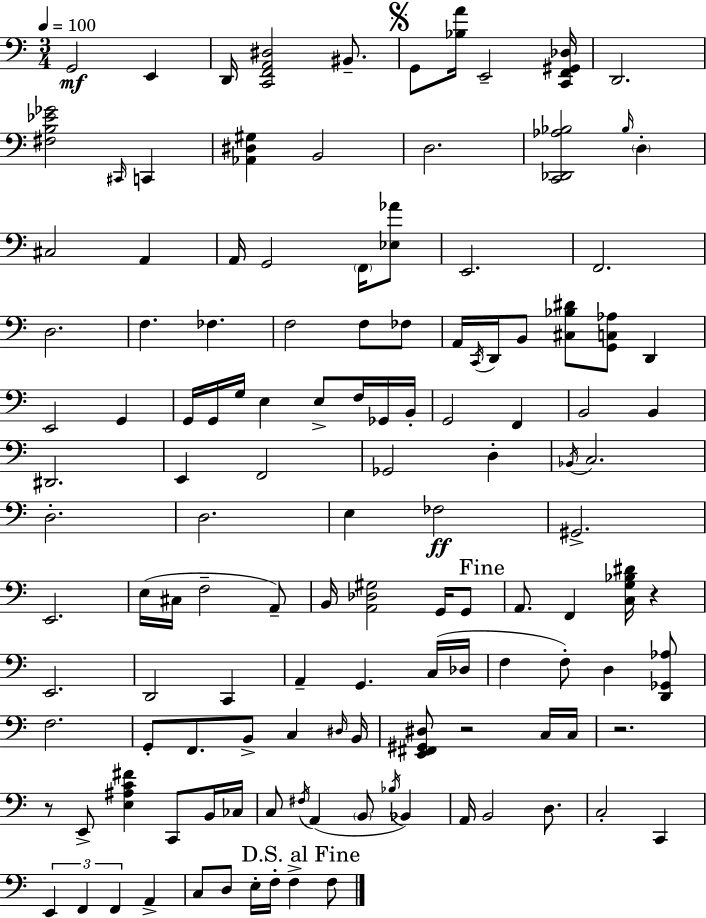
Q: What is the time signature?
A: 3/4